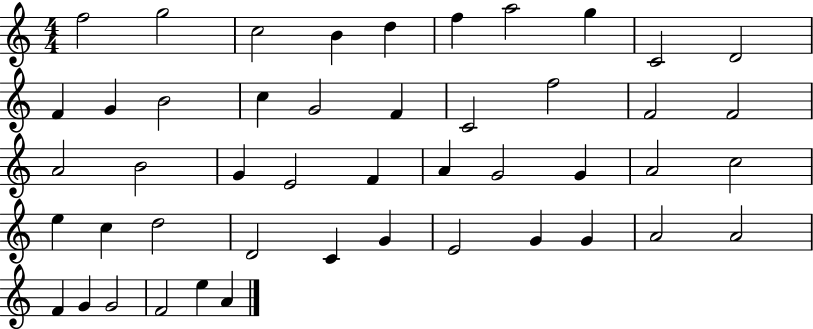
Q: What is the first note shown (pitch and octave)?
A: F5